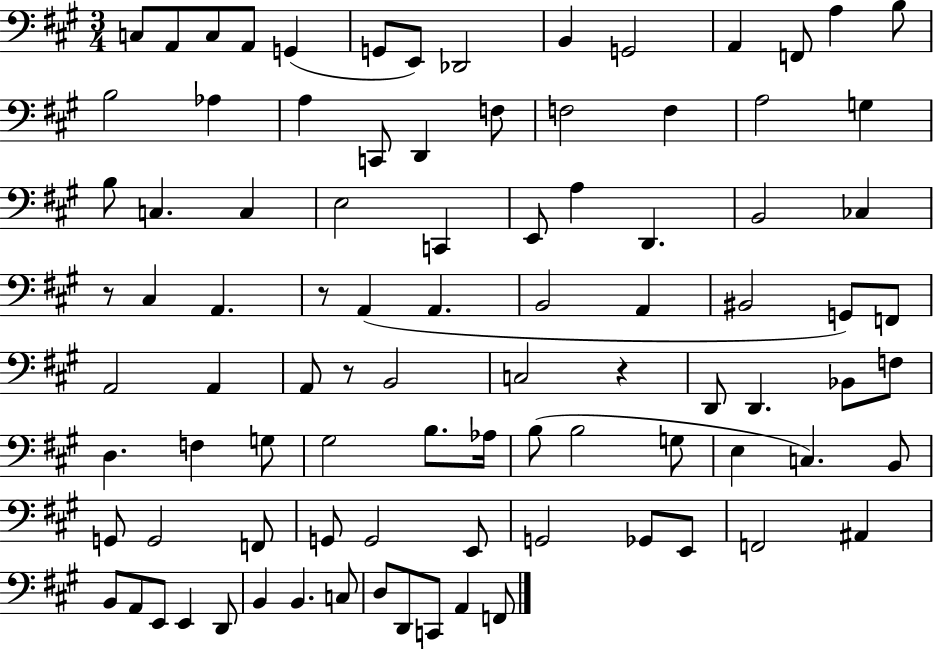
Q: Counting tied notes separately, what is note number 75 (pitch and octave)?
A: A#2